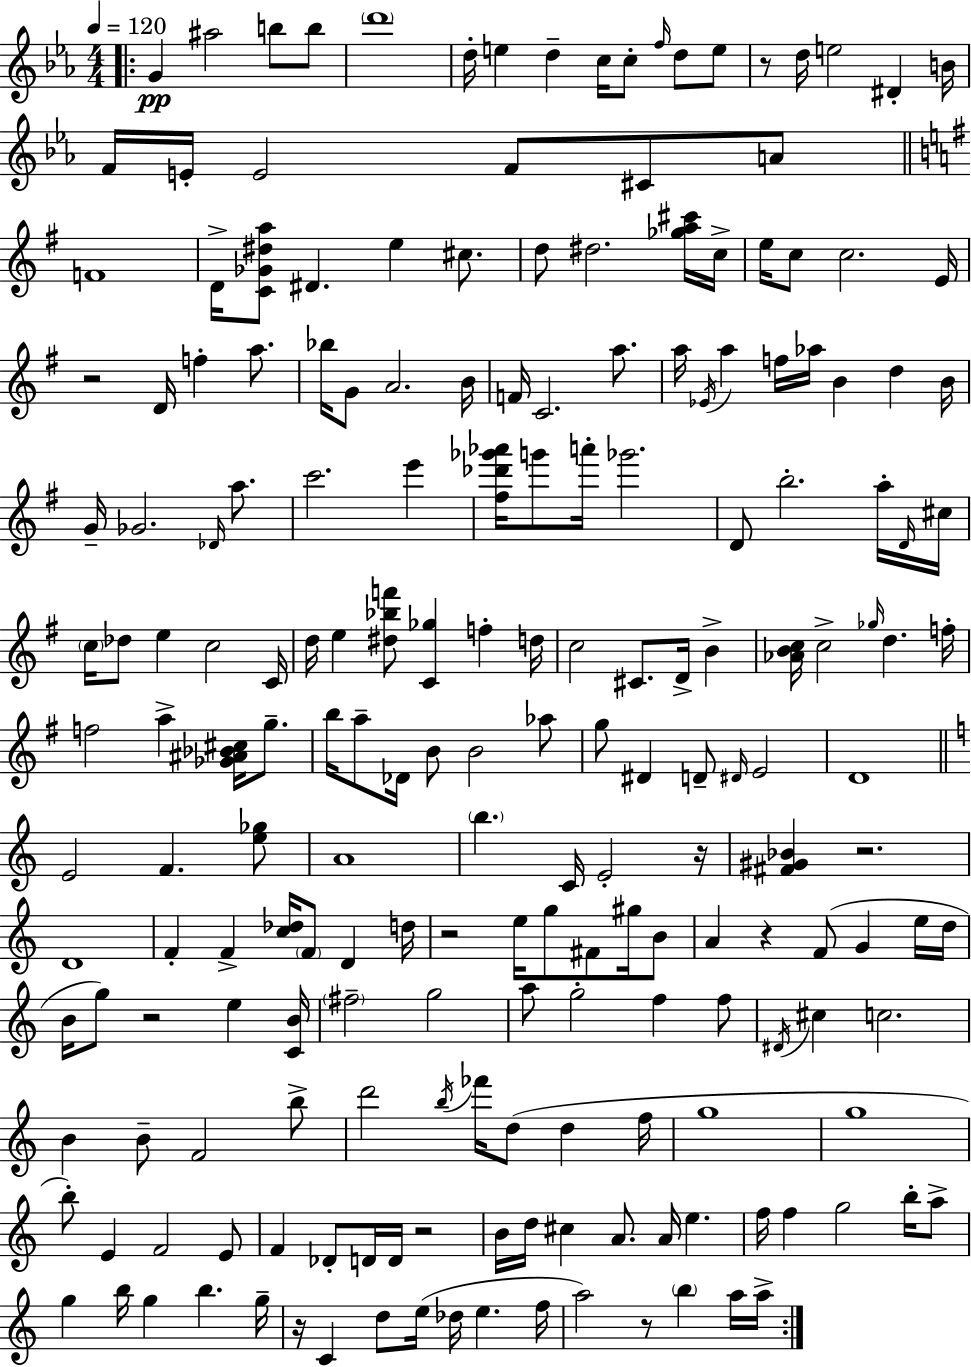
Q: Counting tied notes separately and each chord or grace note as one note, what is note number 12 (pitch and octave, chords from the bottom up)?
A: D5